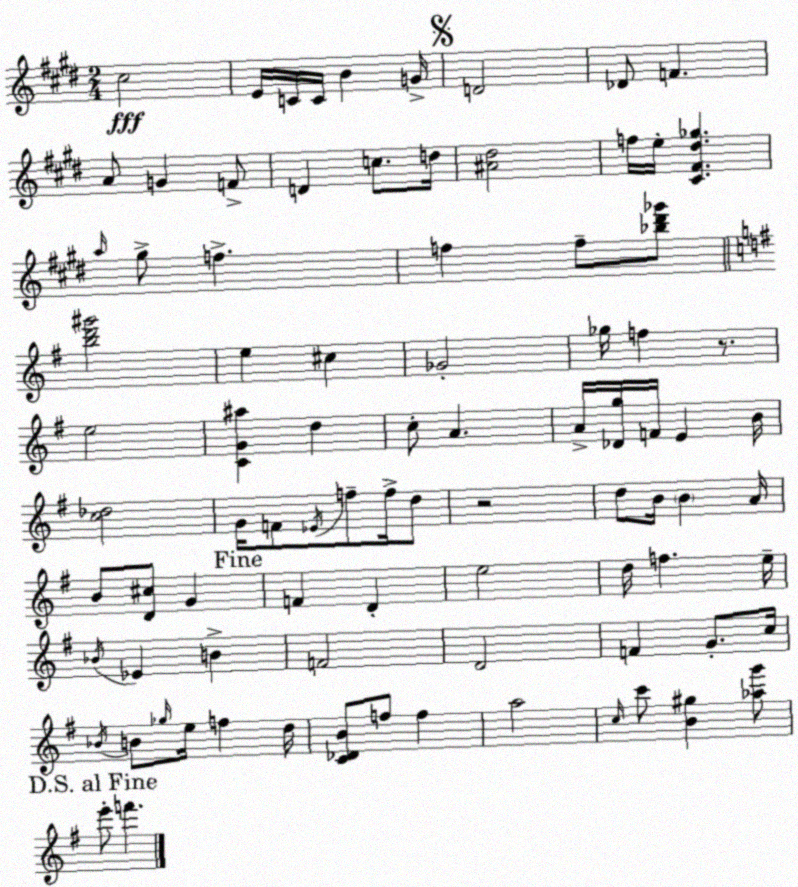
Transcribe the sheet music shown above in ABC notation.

X:1
T:
M:2/4
L:1/8
K:E
!fff!c4 | E/2 =C/2 =C/2 B2 !accent!=G/2 !segno!| =D4 | _D =F3 |
A =G2 !accent!=F | =D2 =c3/2 =d/2 | [^Ad]4 | =f/2 .e/2 [C^Fd_g]3 |
{a/2} !accent!g !accent!=f3 | =f2 !tenuto!=f [_bd'_g'] ||
K:Em
[bd'^g']4 | e2 ^c2 | ._G4 | _g/2 =f2 z3/2 |
e4 | [CG^a]2 d2 | .c A3 | !accent!A/2 [_Dg]/2 =F/2 E2 B/2 |
[c_d]4 | G/2 =F {/_E/2} !tenuto!=f !accent!=f/2 d | z4 | d B/2 B2 A/2 |
B [D^c] G2 "^Fine"| =F2 .D2 | e4 | d/2 =f3 !tenuto!e/2 |
{/_B/2} _E2 !accent!=B2 | =F4 | D4 | =F2 .G3/2 c/2 |
{/_B/2} =B {_g/2} e/2 =f2 d/2 | [C_DB] =f =f2 | a4 | {c/2} c' [B^g]2 [_a=g'] |
.e' =f'3 "^D.S. al Fine"|]